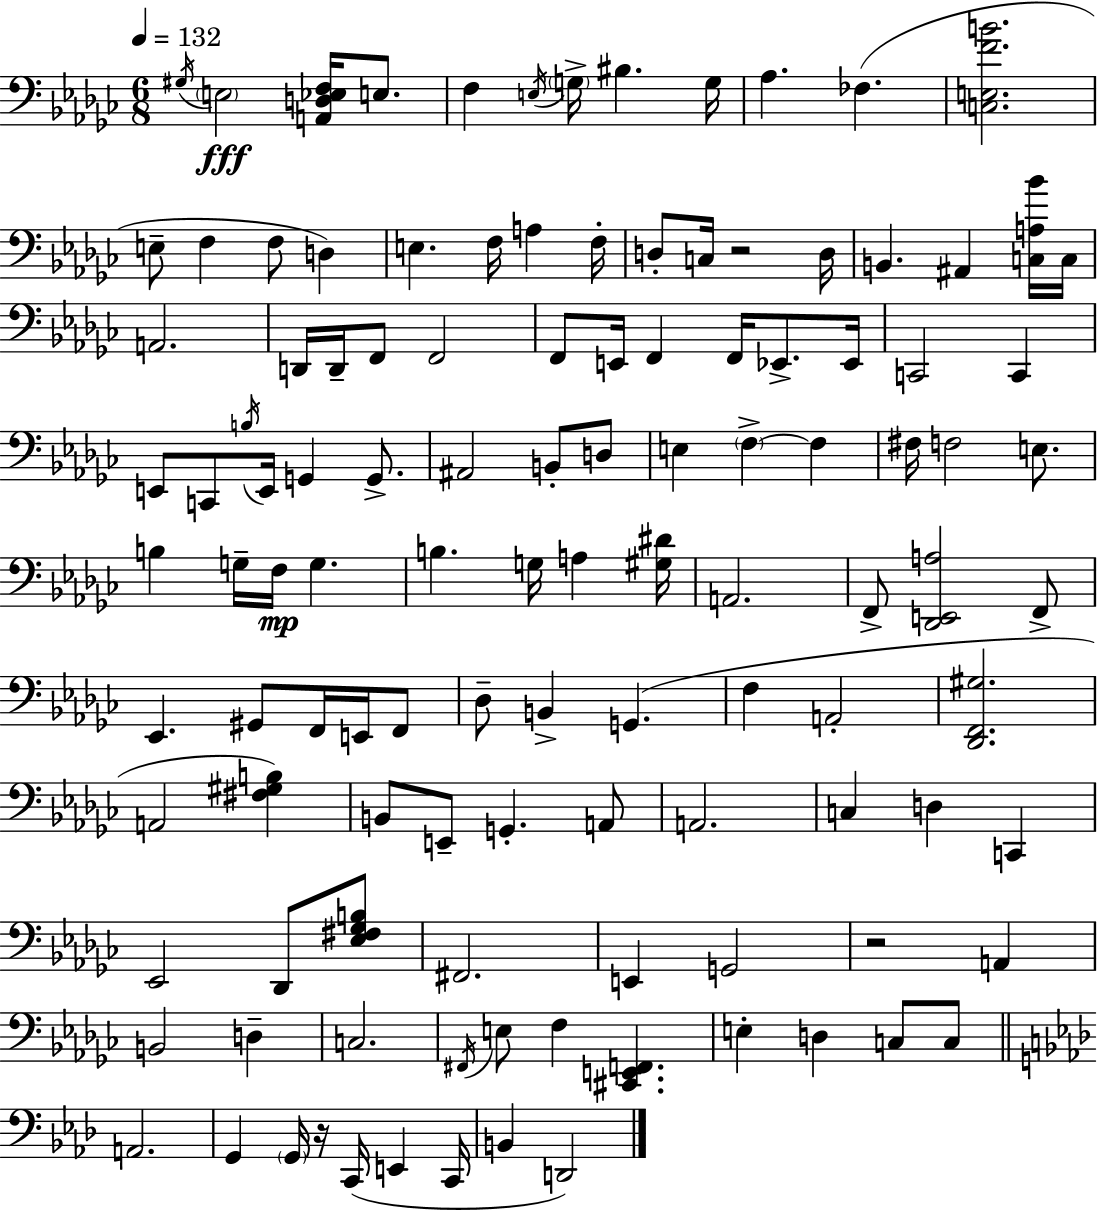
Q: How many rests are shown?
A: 3